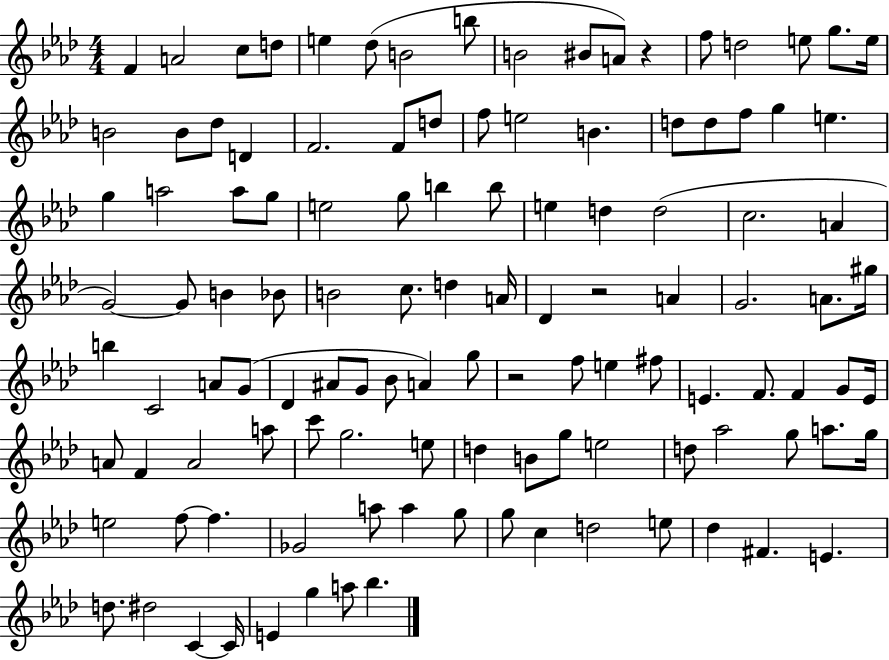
X:1
T:
M:4/4
L:1/8
K:Ab
F2 =A4 c =d | =e2 (d =B4 =b | =B4 ^B =A) z2 | f =d4 =e g3/2 =e/2 |
=B4 =B d =D2 | F6 F =d | f =e4 =B3 | =d =d f g2 =e3 |
g2 =a4 =a g | =e4 g =b2 =b | =e2 =d2 (=d4 | c6 =A2 |
G4-) G =B2 _B | =B4 c3/2 =d2 =A/2 | D2 z4 =A2 | G6 =A3/2 ^g/2 |
=b2 C4 =A (G | D2 ^A G B =A2) g | z4 f =e2 ^f | =E3 F3/2 F2 G =E/2 |
=A F2 =A4 =a | c' g6 =e | =d2 =B g =e4 | =d a4 g =a3/2 g/2 |
=e4 f- f3 | _G4 =a =a2 =g | g c2 =d4 =e | d2 ^F3 =E3 |
=d3/2 ^d4 C2- C/2 | =E2 g2 =a b3 |]